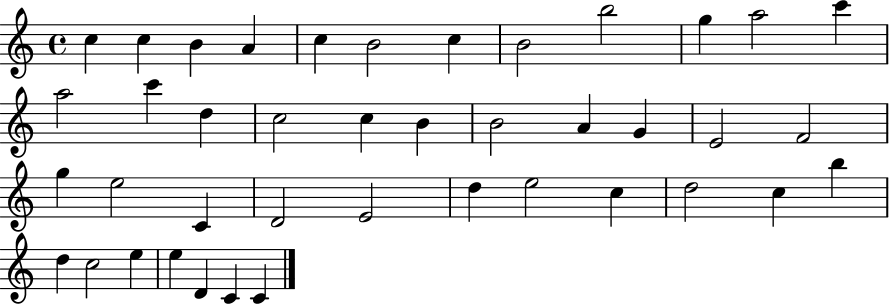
{
  \clef treble
  \time 4/4
  \defaultTimeSignature
  \key c \major
  c''4 c''4 b'4 a'4 | c''4 b'2 c''4 | b'2 b''2 | g''4 a''2 c'''4 | \break a''2 c'''4 d''4 | c''2 c''4 b'4 | b'2 a'4 g'4 | e'2 f'2 | \break g''4 e''2 c'4 | d'2 e'2 | d''4 e''2 c''4 | d''2 c''4 b''4 | \break d''4 c''2 e''4 | e''4 d'4 c'4 c'4 | \bar "|."
}